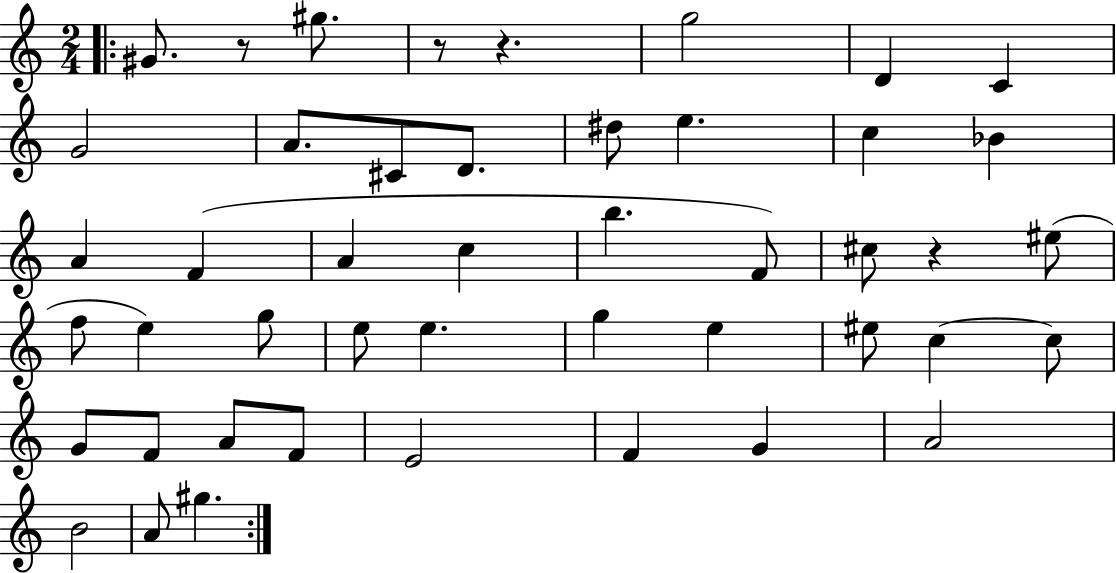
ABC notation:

X:1
T:
M:2/4
L:1/8
K:C
|: ^G3/2 z ^g3/2 | z z3 | g4 | D2 C2 |
G4 | A3/2 ^C D3/2 | ^d e3 | c2 _B2 |
A2 (F2 | A2 c2 | b3 F) | ^c z2 (^e |
f e2) g | e e3 | g2 e2 | ^e c2- c |
G F A F | E4 | F2 G2 | A4 |
B4 | A ^g3 :|